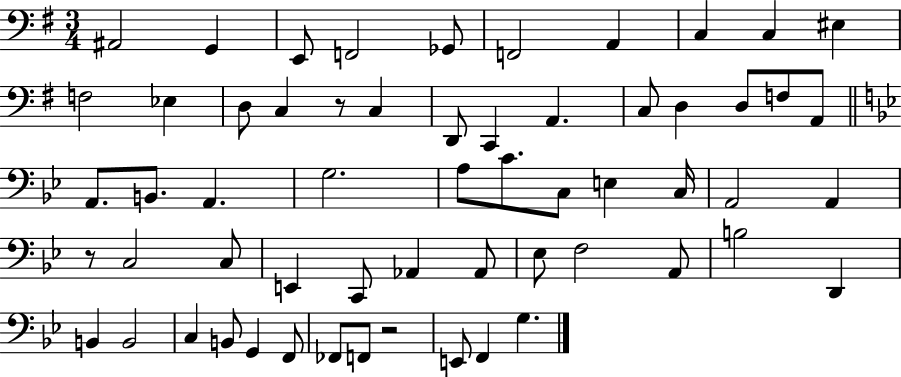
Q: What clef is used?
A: bass